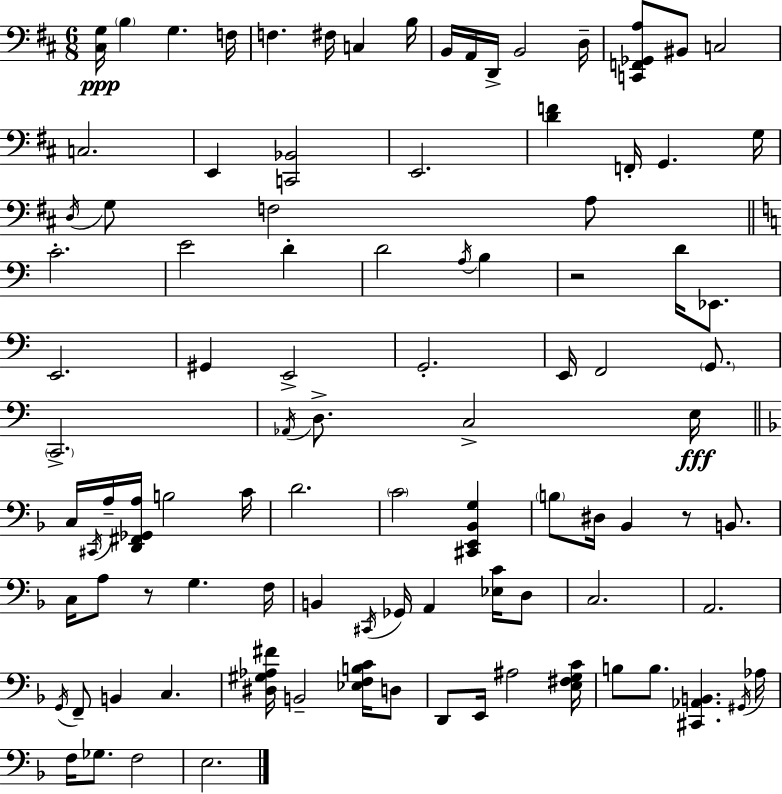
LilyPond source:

{
  \clef bass
  \numericTimeSignature
  \time 6/8
  \key d \major
  <cis g>16\ppp \parenthesize b4 g4. f16 | f4. fis16 c4 b16 | b,16 a,16 d,16-> b,2 d16-- | <c, f, ges, a>8 bis,8 c2 | \break c2. | e,4 <c, bes,>2 | e,2. | <d' f'>4 f,16-. g,4. g16 | \break \acciaccatura { d16 } g8 f2 a8 | \bar "||" \break \key a \minor c'2.-. | e'2 d'4-. | d'2 \acciaccatura { a16 } b4 | r2 d'16 ees,8. | \break e,2. | gis,4 e,2-> | g,2.-. | e,16 f,2 \parenthesize g,8. | \break \parenthesize c,2.-> | \acciaccatura { aes,16 } d8.-> c2-> e16\fff | \bar "||" \break \key d \minor c16 \acciaccatura { cis,16 } a16-- <d, fis, ges, a>16 b2 c'16 | d'2. | \parenthesize c'2 <cis, e, bes, g>4 | \parenthesize b8 dis16 bes,4 r8 b,8. | \break c16 a8 r8 g4. f16 | b,4 \acciaccatura { cis,16 } ges,16 a,4 <ees c'>16 d8 | c2. | a,2. | \break \acciaccatura { g,16 } f,8-- b,4 c4. | <dis gis aes fis'>16 b,2-- <ees f b c'>16 d8 | d,8 e,16 ais2 <e fis g c'>16 | b8 b8. <cis, aes, b,>4. \acciaccatura { gis,16 } aes16 | \break f16 ges8. f2 | e2. | \bar "|."
}